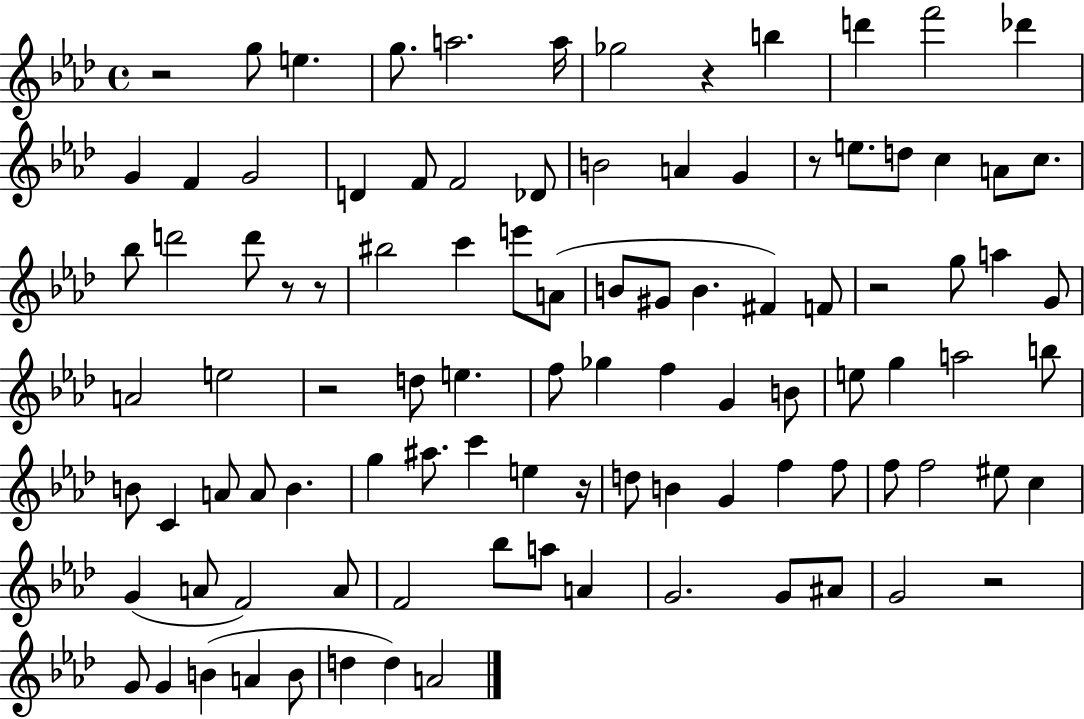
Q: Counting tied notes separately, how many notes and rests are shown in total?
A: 100